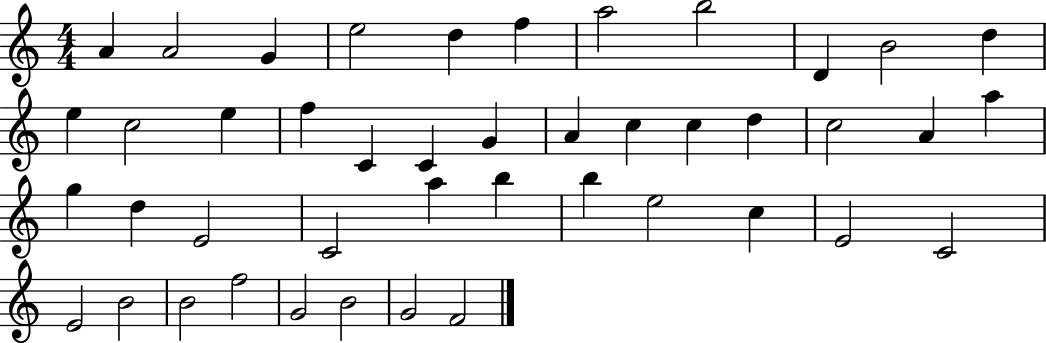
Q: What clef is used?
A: treble